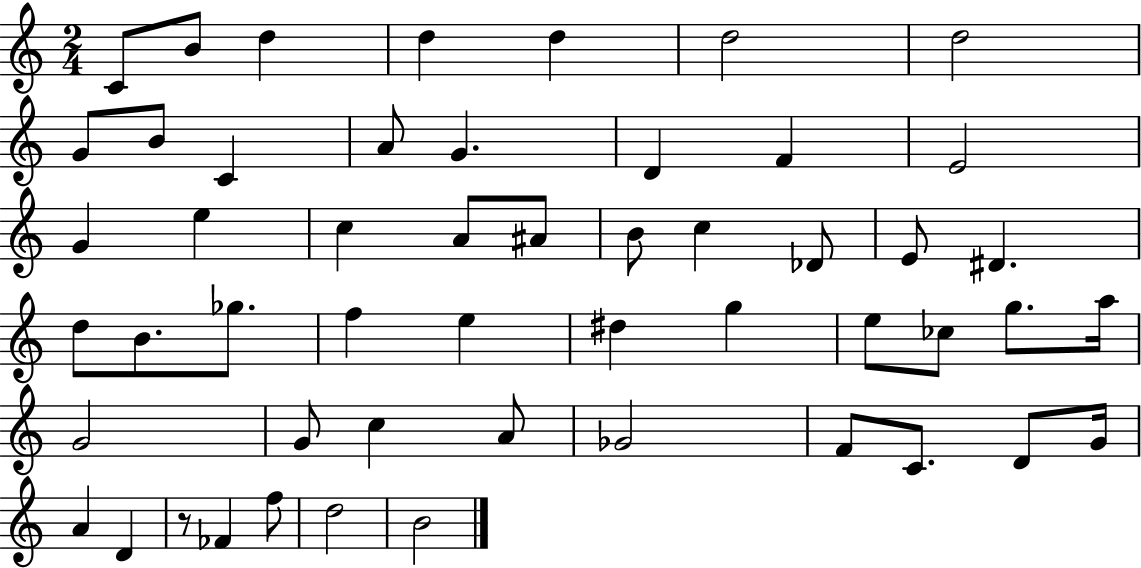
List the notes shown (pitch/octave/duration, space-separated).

C4/e B4/e D5/q D5/q D5/q D5/h D5/h G4/e B4/e C4/q A4/e G4/q. D4/q F4/q E4/h G4/q E5/q C5/q A4/e A#4/e B4/e C5/q Db4/e E4/e D#4/q. D5/e B4/e. Gb5/e. F5/q E5/q D#5/q G5/q E5/e Cb5/e G5/e. A5/s G4/h G4/e C5/q A4/e Gb4/h F4/e C4/e. D4/e G4/s A4/q D4/q R/e Fb4/q F5/e D5/h B4/h